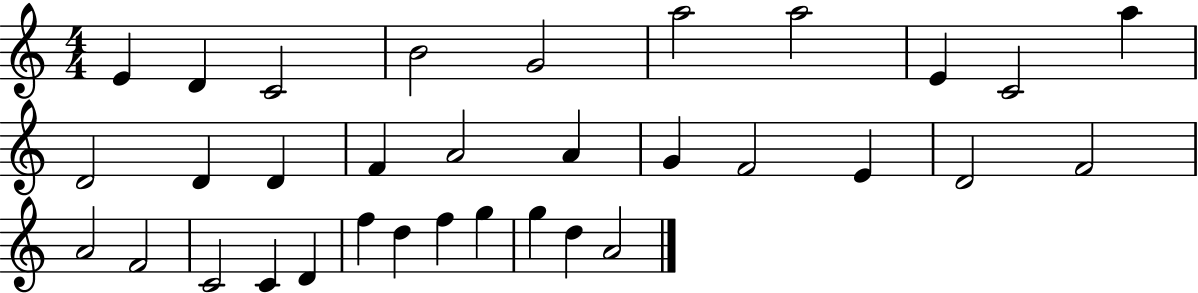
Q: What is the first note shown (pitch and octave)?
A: E4